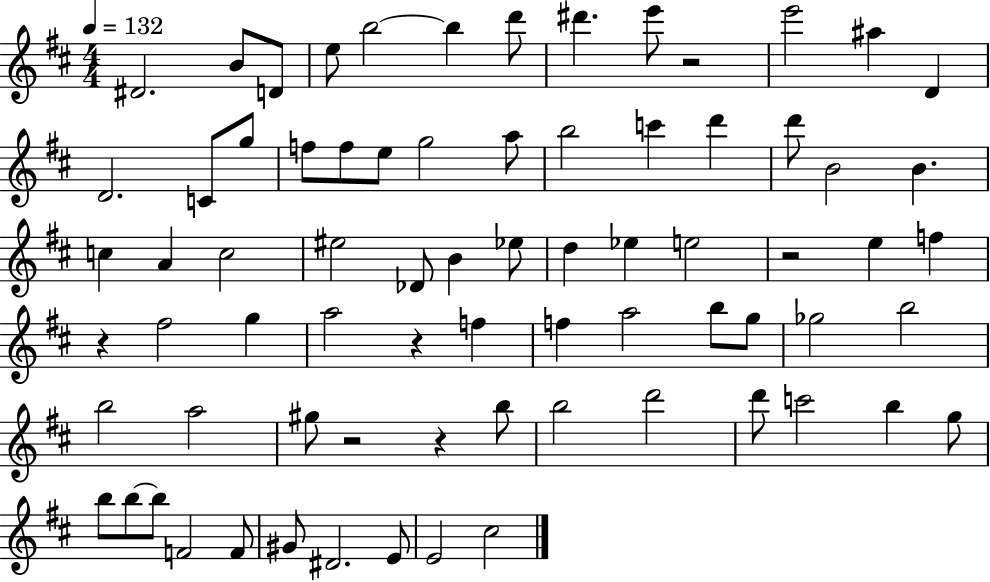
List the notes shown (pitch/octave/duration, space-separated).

D#4/h. B4/e D4/e E5/e B5/h B5/q D6/e D#6/q. E6/e R/h E6/h A#5/q D4/q D4/h. C4/e G5/e F5/e F5/e E5/e G5/h A5/e B5/h C6/q D6/q D6/e B4/h B4/q. C5/q A4/q C5/h E#5/h Db4/e B4/q Eb5/e D5/q Eb5/q E5/h R/h E5/q F5/q R/q F#5/h G5/q A5/h R/q F5/q F5/q A5/h B5/e G5/e Gb5/h B5/h B5/h A5/h G#5/e R/h R/q B5/e B5/h D6/h D6/e C6/h B5/q G5/e B5/e B5/e B5/e F4/h F4/e G#4/e D#4/h. E4/e E4/h C#5/h